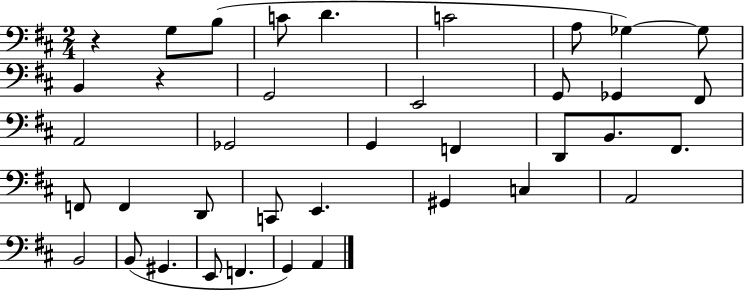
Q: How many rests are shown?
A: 2